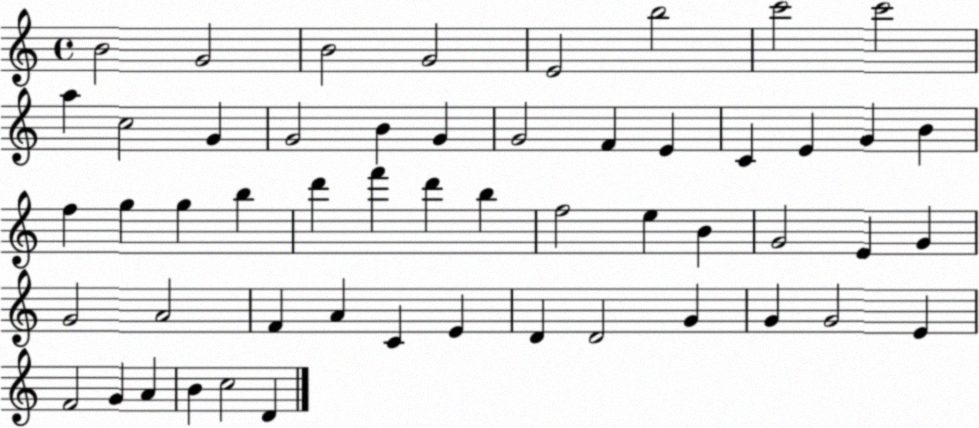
X:1
T:
M:C
L:1/8
K:C
B4 G4 | B4 G4 | E4 b4 | c'4 c'4 |
a2 c4 G2 | G4 B2 G2 | G4 F2 E2 | C2 E2 G2 B2 |
f2 g2 g2 b2 | d'2 f'2 d'2 b2 | f4 e2 B2 | G4 E2 G2 |
G4 A4 | F2 A2 C2 E2 | D2 D4 G2 | G2 G4 E2 |
F4 G2 A2 | B2 c4 D2 |]